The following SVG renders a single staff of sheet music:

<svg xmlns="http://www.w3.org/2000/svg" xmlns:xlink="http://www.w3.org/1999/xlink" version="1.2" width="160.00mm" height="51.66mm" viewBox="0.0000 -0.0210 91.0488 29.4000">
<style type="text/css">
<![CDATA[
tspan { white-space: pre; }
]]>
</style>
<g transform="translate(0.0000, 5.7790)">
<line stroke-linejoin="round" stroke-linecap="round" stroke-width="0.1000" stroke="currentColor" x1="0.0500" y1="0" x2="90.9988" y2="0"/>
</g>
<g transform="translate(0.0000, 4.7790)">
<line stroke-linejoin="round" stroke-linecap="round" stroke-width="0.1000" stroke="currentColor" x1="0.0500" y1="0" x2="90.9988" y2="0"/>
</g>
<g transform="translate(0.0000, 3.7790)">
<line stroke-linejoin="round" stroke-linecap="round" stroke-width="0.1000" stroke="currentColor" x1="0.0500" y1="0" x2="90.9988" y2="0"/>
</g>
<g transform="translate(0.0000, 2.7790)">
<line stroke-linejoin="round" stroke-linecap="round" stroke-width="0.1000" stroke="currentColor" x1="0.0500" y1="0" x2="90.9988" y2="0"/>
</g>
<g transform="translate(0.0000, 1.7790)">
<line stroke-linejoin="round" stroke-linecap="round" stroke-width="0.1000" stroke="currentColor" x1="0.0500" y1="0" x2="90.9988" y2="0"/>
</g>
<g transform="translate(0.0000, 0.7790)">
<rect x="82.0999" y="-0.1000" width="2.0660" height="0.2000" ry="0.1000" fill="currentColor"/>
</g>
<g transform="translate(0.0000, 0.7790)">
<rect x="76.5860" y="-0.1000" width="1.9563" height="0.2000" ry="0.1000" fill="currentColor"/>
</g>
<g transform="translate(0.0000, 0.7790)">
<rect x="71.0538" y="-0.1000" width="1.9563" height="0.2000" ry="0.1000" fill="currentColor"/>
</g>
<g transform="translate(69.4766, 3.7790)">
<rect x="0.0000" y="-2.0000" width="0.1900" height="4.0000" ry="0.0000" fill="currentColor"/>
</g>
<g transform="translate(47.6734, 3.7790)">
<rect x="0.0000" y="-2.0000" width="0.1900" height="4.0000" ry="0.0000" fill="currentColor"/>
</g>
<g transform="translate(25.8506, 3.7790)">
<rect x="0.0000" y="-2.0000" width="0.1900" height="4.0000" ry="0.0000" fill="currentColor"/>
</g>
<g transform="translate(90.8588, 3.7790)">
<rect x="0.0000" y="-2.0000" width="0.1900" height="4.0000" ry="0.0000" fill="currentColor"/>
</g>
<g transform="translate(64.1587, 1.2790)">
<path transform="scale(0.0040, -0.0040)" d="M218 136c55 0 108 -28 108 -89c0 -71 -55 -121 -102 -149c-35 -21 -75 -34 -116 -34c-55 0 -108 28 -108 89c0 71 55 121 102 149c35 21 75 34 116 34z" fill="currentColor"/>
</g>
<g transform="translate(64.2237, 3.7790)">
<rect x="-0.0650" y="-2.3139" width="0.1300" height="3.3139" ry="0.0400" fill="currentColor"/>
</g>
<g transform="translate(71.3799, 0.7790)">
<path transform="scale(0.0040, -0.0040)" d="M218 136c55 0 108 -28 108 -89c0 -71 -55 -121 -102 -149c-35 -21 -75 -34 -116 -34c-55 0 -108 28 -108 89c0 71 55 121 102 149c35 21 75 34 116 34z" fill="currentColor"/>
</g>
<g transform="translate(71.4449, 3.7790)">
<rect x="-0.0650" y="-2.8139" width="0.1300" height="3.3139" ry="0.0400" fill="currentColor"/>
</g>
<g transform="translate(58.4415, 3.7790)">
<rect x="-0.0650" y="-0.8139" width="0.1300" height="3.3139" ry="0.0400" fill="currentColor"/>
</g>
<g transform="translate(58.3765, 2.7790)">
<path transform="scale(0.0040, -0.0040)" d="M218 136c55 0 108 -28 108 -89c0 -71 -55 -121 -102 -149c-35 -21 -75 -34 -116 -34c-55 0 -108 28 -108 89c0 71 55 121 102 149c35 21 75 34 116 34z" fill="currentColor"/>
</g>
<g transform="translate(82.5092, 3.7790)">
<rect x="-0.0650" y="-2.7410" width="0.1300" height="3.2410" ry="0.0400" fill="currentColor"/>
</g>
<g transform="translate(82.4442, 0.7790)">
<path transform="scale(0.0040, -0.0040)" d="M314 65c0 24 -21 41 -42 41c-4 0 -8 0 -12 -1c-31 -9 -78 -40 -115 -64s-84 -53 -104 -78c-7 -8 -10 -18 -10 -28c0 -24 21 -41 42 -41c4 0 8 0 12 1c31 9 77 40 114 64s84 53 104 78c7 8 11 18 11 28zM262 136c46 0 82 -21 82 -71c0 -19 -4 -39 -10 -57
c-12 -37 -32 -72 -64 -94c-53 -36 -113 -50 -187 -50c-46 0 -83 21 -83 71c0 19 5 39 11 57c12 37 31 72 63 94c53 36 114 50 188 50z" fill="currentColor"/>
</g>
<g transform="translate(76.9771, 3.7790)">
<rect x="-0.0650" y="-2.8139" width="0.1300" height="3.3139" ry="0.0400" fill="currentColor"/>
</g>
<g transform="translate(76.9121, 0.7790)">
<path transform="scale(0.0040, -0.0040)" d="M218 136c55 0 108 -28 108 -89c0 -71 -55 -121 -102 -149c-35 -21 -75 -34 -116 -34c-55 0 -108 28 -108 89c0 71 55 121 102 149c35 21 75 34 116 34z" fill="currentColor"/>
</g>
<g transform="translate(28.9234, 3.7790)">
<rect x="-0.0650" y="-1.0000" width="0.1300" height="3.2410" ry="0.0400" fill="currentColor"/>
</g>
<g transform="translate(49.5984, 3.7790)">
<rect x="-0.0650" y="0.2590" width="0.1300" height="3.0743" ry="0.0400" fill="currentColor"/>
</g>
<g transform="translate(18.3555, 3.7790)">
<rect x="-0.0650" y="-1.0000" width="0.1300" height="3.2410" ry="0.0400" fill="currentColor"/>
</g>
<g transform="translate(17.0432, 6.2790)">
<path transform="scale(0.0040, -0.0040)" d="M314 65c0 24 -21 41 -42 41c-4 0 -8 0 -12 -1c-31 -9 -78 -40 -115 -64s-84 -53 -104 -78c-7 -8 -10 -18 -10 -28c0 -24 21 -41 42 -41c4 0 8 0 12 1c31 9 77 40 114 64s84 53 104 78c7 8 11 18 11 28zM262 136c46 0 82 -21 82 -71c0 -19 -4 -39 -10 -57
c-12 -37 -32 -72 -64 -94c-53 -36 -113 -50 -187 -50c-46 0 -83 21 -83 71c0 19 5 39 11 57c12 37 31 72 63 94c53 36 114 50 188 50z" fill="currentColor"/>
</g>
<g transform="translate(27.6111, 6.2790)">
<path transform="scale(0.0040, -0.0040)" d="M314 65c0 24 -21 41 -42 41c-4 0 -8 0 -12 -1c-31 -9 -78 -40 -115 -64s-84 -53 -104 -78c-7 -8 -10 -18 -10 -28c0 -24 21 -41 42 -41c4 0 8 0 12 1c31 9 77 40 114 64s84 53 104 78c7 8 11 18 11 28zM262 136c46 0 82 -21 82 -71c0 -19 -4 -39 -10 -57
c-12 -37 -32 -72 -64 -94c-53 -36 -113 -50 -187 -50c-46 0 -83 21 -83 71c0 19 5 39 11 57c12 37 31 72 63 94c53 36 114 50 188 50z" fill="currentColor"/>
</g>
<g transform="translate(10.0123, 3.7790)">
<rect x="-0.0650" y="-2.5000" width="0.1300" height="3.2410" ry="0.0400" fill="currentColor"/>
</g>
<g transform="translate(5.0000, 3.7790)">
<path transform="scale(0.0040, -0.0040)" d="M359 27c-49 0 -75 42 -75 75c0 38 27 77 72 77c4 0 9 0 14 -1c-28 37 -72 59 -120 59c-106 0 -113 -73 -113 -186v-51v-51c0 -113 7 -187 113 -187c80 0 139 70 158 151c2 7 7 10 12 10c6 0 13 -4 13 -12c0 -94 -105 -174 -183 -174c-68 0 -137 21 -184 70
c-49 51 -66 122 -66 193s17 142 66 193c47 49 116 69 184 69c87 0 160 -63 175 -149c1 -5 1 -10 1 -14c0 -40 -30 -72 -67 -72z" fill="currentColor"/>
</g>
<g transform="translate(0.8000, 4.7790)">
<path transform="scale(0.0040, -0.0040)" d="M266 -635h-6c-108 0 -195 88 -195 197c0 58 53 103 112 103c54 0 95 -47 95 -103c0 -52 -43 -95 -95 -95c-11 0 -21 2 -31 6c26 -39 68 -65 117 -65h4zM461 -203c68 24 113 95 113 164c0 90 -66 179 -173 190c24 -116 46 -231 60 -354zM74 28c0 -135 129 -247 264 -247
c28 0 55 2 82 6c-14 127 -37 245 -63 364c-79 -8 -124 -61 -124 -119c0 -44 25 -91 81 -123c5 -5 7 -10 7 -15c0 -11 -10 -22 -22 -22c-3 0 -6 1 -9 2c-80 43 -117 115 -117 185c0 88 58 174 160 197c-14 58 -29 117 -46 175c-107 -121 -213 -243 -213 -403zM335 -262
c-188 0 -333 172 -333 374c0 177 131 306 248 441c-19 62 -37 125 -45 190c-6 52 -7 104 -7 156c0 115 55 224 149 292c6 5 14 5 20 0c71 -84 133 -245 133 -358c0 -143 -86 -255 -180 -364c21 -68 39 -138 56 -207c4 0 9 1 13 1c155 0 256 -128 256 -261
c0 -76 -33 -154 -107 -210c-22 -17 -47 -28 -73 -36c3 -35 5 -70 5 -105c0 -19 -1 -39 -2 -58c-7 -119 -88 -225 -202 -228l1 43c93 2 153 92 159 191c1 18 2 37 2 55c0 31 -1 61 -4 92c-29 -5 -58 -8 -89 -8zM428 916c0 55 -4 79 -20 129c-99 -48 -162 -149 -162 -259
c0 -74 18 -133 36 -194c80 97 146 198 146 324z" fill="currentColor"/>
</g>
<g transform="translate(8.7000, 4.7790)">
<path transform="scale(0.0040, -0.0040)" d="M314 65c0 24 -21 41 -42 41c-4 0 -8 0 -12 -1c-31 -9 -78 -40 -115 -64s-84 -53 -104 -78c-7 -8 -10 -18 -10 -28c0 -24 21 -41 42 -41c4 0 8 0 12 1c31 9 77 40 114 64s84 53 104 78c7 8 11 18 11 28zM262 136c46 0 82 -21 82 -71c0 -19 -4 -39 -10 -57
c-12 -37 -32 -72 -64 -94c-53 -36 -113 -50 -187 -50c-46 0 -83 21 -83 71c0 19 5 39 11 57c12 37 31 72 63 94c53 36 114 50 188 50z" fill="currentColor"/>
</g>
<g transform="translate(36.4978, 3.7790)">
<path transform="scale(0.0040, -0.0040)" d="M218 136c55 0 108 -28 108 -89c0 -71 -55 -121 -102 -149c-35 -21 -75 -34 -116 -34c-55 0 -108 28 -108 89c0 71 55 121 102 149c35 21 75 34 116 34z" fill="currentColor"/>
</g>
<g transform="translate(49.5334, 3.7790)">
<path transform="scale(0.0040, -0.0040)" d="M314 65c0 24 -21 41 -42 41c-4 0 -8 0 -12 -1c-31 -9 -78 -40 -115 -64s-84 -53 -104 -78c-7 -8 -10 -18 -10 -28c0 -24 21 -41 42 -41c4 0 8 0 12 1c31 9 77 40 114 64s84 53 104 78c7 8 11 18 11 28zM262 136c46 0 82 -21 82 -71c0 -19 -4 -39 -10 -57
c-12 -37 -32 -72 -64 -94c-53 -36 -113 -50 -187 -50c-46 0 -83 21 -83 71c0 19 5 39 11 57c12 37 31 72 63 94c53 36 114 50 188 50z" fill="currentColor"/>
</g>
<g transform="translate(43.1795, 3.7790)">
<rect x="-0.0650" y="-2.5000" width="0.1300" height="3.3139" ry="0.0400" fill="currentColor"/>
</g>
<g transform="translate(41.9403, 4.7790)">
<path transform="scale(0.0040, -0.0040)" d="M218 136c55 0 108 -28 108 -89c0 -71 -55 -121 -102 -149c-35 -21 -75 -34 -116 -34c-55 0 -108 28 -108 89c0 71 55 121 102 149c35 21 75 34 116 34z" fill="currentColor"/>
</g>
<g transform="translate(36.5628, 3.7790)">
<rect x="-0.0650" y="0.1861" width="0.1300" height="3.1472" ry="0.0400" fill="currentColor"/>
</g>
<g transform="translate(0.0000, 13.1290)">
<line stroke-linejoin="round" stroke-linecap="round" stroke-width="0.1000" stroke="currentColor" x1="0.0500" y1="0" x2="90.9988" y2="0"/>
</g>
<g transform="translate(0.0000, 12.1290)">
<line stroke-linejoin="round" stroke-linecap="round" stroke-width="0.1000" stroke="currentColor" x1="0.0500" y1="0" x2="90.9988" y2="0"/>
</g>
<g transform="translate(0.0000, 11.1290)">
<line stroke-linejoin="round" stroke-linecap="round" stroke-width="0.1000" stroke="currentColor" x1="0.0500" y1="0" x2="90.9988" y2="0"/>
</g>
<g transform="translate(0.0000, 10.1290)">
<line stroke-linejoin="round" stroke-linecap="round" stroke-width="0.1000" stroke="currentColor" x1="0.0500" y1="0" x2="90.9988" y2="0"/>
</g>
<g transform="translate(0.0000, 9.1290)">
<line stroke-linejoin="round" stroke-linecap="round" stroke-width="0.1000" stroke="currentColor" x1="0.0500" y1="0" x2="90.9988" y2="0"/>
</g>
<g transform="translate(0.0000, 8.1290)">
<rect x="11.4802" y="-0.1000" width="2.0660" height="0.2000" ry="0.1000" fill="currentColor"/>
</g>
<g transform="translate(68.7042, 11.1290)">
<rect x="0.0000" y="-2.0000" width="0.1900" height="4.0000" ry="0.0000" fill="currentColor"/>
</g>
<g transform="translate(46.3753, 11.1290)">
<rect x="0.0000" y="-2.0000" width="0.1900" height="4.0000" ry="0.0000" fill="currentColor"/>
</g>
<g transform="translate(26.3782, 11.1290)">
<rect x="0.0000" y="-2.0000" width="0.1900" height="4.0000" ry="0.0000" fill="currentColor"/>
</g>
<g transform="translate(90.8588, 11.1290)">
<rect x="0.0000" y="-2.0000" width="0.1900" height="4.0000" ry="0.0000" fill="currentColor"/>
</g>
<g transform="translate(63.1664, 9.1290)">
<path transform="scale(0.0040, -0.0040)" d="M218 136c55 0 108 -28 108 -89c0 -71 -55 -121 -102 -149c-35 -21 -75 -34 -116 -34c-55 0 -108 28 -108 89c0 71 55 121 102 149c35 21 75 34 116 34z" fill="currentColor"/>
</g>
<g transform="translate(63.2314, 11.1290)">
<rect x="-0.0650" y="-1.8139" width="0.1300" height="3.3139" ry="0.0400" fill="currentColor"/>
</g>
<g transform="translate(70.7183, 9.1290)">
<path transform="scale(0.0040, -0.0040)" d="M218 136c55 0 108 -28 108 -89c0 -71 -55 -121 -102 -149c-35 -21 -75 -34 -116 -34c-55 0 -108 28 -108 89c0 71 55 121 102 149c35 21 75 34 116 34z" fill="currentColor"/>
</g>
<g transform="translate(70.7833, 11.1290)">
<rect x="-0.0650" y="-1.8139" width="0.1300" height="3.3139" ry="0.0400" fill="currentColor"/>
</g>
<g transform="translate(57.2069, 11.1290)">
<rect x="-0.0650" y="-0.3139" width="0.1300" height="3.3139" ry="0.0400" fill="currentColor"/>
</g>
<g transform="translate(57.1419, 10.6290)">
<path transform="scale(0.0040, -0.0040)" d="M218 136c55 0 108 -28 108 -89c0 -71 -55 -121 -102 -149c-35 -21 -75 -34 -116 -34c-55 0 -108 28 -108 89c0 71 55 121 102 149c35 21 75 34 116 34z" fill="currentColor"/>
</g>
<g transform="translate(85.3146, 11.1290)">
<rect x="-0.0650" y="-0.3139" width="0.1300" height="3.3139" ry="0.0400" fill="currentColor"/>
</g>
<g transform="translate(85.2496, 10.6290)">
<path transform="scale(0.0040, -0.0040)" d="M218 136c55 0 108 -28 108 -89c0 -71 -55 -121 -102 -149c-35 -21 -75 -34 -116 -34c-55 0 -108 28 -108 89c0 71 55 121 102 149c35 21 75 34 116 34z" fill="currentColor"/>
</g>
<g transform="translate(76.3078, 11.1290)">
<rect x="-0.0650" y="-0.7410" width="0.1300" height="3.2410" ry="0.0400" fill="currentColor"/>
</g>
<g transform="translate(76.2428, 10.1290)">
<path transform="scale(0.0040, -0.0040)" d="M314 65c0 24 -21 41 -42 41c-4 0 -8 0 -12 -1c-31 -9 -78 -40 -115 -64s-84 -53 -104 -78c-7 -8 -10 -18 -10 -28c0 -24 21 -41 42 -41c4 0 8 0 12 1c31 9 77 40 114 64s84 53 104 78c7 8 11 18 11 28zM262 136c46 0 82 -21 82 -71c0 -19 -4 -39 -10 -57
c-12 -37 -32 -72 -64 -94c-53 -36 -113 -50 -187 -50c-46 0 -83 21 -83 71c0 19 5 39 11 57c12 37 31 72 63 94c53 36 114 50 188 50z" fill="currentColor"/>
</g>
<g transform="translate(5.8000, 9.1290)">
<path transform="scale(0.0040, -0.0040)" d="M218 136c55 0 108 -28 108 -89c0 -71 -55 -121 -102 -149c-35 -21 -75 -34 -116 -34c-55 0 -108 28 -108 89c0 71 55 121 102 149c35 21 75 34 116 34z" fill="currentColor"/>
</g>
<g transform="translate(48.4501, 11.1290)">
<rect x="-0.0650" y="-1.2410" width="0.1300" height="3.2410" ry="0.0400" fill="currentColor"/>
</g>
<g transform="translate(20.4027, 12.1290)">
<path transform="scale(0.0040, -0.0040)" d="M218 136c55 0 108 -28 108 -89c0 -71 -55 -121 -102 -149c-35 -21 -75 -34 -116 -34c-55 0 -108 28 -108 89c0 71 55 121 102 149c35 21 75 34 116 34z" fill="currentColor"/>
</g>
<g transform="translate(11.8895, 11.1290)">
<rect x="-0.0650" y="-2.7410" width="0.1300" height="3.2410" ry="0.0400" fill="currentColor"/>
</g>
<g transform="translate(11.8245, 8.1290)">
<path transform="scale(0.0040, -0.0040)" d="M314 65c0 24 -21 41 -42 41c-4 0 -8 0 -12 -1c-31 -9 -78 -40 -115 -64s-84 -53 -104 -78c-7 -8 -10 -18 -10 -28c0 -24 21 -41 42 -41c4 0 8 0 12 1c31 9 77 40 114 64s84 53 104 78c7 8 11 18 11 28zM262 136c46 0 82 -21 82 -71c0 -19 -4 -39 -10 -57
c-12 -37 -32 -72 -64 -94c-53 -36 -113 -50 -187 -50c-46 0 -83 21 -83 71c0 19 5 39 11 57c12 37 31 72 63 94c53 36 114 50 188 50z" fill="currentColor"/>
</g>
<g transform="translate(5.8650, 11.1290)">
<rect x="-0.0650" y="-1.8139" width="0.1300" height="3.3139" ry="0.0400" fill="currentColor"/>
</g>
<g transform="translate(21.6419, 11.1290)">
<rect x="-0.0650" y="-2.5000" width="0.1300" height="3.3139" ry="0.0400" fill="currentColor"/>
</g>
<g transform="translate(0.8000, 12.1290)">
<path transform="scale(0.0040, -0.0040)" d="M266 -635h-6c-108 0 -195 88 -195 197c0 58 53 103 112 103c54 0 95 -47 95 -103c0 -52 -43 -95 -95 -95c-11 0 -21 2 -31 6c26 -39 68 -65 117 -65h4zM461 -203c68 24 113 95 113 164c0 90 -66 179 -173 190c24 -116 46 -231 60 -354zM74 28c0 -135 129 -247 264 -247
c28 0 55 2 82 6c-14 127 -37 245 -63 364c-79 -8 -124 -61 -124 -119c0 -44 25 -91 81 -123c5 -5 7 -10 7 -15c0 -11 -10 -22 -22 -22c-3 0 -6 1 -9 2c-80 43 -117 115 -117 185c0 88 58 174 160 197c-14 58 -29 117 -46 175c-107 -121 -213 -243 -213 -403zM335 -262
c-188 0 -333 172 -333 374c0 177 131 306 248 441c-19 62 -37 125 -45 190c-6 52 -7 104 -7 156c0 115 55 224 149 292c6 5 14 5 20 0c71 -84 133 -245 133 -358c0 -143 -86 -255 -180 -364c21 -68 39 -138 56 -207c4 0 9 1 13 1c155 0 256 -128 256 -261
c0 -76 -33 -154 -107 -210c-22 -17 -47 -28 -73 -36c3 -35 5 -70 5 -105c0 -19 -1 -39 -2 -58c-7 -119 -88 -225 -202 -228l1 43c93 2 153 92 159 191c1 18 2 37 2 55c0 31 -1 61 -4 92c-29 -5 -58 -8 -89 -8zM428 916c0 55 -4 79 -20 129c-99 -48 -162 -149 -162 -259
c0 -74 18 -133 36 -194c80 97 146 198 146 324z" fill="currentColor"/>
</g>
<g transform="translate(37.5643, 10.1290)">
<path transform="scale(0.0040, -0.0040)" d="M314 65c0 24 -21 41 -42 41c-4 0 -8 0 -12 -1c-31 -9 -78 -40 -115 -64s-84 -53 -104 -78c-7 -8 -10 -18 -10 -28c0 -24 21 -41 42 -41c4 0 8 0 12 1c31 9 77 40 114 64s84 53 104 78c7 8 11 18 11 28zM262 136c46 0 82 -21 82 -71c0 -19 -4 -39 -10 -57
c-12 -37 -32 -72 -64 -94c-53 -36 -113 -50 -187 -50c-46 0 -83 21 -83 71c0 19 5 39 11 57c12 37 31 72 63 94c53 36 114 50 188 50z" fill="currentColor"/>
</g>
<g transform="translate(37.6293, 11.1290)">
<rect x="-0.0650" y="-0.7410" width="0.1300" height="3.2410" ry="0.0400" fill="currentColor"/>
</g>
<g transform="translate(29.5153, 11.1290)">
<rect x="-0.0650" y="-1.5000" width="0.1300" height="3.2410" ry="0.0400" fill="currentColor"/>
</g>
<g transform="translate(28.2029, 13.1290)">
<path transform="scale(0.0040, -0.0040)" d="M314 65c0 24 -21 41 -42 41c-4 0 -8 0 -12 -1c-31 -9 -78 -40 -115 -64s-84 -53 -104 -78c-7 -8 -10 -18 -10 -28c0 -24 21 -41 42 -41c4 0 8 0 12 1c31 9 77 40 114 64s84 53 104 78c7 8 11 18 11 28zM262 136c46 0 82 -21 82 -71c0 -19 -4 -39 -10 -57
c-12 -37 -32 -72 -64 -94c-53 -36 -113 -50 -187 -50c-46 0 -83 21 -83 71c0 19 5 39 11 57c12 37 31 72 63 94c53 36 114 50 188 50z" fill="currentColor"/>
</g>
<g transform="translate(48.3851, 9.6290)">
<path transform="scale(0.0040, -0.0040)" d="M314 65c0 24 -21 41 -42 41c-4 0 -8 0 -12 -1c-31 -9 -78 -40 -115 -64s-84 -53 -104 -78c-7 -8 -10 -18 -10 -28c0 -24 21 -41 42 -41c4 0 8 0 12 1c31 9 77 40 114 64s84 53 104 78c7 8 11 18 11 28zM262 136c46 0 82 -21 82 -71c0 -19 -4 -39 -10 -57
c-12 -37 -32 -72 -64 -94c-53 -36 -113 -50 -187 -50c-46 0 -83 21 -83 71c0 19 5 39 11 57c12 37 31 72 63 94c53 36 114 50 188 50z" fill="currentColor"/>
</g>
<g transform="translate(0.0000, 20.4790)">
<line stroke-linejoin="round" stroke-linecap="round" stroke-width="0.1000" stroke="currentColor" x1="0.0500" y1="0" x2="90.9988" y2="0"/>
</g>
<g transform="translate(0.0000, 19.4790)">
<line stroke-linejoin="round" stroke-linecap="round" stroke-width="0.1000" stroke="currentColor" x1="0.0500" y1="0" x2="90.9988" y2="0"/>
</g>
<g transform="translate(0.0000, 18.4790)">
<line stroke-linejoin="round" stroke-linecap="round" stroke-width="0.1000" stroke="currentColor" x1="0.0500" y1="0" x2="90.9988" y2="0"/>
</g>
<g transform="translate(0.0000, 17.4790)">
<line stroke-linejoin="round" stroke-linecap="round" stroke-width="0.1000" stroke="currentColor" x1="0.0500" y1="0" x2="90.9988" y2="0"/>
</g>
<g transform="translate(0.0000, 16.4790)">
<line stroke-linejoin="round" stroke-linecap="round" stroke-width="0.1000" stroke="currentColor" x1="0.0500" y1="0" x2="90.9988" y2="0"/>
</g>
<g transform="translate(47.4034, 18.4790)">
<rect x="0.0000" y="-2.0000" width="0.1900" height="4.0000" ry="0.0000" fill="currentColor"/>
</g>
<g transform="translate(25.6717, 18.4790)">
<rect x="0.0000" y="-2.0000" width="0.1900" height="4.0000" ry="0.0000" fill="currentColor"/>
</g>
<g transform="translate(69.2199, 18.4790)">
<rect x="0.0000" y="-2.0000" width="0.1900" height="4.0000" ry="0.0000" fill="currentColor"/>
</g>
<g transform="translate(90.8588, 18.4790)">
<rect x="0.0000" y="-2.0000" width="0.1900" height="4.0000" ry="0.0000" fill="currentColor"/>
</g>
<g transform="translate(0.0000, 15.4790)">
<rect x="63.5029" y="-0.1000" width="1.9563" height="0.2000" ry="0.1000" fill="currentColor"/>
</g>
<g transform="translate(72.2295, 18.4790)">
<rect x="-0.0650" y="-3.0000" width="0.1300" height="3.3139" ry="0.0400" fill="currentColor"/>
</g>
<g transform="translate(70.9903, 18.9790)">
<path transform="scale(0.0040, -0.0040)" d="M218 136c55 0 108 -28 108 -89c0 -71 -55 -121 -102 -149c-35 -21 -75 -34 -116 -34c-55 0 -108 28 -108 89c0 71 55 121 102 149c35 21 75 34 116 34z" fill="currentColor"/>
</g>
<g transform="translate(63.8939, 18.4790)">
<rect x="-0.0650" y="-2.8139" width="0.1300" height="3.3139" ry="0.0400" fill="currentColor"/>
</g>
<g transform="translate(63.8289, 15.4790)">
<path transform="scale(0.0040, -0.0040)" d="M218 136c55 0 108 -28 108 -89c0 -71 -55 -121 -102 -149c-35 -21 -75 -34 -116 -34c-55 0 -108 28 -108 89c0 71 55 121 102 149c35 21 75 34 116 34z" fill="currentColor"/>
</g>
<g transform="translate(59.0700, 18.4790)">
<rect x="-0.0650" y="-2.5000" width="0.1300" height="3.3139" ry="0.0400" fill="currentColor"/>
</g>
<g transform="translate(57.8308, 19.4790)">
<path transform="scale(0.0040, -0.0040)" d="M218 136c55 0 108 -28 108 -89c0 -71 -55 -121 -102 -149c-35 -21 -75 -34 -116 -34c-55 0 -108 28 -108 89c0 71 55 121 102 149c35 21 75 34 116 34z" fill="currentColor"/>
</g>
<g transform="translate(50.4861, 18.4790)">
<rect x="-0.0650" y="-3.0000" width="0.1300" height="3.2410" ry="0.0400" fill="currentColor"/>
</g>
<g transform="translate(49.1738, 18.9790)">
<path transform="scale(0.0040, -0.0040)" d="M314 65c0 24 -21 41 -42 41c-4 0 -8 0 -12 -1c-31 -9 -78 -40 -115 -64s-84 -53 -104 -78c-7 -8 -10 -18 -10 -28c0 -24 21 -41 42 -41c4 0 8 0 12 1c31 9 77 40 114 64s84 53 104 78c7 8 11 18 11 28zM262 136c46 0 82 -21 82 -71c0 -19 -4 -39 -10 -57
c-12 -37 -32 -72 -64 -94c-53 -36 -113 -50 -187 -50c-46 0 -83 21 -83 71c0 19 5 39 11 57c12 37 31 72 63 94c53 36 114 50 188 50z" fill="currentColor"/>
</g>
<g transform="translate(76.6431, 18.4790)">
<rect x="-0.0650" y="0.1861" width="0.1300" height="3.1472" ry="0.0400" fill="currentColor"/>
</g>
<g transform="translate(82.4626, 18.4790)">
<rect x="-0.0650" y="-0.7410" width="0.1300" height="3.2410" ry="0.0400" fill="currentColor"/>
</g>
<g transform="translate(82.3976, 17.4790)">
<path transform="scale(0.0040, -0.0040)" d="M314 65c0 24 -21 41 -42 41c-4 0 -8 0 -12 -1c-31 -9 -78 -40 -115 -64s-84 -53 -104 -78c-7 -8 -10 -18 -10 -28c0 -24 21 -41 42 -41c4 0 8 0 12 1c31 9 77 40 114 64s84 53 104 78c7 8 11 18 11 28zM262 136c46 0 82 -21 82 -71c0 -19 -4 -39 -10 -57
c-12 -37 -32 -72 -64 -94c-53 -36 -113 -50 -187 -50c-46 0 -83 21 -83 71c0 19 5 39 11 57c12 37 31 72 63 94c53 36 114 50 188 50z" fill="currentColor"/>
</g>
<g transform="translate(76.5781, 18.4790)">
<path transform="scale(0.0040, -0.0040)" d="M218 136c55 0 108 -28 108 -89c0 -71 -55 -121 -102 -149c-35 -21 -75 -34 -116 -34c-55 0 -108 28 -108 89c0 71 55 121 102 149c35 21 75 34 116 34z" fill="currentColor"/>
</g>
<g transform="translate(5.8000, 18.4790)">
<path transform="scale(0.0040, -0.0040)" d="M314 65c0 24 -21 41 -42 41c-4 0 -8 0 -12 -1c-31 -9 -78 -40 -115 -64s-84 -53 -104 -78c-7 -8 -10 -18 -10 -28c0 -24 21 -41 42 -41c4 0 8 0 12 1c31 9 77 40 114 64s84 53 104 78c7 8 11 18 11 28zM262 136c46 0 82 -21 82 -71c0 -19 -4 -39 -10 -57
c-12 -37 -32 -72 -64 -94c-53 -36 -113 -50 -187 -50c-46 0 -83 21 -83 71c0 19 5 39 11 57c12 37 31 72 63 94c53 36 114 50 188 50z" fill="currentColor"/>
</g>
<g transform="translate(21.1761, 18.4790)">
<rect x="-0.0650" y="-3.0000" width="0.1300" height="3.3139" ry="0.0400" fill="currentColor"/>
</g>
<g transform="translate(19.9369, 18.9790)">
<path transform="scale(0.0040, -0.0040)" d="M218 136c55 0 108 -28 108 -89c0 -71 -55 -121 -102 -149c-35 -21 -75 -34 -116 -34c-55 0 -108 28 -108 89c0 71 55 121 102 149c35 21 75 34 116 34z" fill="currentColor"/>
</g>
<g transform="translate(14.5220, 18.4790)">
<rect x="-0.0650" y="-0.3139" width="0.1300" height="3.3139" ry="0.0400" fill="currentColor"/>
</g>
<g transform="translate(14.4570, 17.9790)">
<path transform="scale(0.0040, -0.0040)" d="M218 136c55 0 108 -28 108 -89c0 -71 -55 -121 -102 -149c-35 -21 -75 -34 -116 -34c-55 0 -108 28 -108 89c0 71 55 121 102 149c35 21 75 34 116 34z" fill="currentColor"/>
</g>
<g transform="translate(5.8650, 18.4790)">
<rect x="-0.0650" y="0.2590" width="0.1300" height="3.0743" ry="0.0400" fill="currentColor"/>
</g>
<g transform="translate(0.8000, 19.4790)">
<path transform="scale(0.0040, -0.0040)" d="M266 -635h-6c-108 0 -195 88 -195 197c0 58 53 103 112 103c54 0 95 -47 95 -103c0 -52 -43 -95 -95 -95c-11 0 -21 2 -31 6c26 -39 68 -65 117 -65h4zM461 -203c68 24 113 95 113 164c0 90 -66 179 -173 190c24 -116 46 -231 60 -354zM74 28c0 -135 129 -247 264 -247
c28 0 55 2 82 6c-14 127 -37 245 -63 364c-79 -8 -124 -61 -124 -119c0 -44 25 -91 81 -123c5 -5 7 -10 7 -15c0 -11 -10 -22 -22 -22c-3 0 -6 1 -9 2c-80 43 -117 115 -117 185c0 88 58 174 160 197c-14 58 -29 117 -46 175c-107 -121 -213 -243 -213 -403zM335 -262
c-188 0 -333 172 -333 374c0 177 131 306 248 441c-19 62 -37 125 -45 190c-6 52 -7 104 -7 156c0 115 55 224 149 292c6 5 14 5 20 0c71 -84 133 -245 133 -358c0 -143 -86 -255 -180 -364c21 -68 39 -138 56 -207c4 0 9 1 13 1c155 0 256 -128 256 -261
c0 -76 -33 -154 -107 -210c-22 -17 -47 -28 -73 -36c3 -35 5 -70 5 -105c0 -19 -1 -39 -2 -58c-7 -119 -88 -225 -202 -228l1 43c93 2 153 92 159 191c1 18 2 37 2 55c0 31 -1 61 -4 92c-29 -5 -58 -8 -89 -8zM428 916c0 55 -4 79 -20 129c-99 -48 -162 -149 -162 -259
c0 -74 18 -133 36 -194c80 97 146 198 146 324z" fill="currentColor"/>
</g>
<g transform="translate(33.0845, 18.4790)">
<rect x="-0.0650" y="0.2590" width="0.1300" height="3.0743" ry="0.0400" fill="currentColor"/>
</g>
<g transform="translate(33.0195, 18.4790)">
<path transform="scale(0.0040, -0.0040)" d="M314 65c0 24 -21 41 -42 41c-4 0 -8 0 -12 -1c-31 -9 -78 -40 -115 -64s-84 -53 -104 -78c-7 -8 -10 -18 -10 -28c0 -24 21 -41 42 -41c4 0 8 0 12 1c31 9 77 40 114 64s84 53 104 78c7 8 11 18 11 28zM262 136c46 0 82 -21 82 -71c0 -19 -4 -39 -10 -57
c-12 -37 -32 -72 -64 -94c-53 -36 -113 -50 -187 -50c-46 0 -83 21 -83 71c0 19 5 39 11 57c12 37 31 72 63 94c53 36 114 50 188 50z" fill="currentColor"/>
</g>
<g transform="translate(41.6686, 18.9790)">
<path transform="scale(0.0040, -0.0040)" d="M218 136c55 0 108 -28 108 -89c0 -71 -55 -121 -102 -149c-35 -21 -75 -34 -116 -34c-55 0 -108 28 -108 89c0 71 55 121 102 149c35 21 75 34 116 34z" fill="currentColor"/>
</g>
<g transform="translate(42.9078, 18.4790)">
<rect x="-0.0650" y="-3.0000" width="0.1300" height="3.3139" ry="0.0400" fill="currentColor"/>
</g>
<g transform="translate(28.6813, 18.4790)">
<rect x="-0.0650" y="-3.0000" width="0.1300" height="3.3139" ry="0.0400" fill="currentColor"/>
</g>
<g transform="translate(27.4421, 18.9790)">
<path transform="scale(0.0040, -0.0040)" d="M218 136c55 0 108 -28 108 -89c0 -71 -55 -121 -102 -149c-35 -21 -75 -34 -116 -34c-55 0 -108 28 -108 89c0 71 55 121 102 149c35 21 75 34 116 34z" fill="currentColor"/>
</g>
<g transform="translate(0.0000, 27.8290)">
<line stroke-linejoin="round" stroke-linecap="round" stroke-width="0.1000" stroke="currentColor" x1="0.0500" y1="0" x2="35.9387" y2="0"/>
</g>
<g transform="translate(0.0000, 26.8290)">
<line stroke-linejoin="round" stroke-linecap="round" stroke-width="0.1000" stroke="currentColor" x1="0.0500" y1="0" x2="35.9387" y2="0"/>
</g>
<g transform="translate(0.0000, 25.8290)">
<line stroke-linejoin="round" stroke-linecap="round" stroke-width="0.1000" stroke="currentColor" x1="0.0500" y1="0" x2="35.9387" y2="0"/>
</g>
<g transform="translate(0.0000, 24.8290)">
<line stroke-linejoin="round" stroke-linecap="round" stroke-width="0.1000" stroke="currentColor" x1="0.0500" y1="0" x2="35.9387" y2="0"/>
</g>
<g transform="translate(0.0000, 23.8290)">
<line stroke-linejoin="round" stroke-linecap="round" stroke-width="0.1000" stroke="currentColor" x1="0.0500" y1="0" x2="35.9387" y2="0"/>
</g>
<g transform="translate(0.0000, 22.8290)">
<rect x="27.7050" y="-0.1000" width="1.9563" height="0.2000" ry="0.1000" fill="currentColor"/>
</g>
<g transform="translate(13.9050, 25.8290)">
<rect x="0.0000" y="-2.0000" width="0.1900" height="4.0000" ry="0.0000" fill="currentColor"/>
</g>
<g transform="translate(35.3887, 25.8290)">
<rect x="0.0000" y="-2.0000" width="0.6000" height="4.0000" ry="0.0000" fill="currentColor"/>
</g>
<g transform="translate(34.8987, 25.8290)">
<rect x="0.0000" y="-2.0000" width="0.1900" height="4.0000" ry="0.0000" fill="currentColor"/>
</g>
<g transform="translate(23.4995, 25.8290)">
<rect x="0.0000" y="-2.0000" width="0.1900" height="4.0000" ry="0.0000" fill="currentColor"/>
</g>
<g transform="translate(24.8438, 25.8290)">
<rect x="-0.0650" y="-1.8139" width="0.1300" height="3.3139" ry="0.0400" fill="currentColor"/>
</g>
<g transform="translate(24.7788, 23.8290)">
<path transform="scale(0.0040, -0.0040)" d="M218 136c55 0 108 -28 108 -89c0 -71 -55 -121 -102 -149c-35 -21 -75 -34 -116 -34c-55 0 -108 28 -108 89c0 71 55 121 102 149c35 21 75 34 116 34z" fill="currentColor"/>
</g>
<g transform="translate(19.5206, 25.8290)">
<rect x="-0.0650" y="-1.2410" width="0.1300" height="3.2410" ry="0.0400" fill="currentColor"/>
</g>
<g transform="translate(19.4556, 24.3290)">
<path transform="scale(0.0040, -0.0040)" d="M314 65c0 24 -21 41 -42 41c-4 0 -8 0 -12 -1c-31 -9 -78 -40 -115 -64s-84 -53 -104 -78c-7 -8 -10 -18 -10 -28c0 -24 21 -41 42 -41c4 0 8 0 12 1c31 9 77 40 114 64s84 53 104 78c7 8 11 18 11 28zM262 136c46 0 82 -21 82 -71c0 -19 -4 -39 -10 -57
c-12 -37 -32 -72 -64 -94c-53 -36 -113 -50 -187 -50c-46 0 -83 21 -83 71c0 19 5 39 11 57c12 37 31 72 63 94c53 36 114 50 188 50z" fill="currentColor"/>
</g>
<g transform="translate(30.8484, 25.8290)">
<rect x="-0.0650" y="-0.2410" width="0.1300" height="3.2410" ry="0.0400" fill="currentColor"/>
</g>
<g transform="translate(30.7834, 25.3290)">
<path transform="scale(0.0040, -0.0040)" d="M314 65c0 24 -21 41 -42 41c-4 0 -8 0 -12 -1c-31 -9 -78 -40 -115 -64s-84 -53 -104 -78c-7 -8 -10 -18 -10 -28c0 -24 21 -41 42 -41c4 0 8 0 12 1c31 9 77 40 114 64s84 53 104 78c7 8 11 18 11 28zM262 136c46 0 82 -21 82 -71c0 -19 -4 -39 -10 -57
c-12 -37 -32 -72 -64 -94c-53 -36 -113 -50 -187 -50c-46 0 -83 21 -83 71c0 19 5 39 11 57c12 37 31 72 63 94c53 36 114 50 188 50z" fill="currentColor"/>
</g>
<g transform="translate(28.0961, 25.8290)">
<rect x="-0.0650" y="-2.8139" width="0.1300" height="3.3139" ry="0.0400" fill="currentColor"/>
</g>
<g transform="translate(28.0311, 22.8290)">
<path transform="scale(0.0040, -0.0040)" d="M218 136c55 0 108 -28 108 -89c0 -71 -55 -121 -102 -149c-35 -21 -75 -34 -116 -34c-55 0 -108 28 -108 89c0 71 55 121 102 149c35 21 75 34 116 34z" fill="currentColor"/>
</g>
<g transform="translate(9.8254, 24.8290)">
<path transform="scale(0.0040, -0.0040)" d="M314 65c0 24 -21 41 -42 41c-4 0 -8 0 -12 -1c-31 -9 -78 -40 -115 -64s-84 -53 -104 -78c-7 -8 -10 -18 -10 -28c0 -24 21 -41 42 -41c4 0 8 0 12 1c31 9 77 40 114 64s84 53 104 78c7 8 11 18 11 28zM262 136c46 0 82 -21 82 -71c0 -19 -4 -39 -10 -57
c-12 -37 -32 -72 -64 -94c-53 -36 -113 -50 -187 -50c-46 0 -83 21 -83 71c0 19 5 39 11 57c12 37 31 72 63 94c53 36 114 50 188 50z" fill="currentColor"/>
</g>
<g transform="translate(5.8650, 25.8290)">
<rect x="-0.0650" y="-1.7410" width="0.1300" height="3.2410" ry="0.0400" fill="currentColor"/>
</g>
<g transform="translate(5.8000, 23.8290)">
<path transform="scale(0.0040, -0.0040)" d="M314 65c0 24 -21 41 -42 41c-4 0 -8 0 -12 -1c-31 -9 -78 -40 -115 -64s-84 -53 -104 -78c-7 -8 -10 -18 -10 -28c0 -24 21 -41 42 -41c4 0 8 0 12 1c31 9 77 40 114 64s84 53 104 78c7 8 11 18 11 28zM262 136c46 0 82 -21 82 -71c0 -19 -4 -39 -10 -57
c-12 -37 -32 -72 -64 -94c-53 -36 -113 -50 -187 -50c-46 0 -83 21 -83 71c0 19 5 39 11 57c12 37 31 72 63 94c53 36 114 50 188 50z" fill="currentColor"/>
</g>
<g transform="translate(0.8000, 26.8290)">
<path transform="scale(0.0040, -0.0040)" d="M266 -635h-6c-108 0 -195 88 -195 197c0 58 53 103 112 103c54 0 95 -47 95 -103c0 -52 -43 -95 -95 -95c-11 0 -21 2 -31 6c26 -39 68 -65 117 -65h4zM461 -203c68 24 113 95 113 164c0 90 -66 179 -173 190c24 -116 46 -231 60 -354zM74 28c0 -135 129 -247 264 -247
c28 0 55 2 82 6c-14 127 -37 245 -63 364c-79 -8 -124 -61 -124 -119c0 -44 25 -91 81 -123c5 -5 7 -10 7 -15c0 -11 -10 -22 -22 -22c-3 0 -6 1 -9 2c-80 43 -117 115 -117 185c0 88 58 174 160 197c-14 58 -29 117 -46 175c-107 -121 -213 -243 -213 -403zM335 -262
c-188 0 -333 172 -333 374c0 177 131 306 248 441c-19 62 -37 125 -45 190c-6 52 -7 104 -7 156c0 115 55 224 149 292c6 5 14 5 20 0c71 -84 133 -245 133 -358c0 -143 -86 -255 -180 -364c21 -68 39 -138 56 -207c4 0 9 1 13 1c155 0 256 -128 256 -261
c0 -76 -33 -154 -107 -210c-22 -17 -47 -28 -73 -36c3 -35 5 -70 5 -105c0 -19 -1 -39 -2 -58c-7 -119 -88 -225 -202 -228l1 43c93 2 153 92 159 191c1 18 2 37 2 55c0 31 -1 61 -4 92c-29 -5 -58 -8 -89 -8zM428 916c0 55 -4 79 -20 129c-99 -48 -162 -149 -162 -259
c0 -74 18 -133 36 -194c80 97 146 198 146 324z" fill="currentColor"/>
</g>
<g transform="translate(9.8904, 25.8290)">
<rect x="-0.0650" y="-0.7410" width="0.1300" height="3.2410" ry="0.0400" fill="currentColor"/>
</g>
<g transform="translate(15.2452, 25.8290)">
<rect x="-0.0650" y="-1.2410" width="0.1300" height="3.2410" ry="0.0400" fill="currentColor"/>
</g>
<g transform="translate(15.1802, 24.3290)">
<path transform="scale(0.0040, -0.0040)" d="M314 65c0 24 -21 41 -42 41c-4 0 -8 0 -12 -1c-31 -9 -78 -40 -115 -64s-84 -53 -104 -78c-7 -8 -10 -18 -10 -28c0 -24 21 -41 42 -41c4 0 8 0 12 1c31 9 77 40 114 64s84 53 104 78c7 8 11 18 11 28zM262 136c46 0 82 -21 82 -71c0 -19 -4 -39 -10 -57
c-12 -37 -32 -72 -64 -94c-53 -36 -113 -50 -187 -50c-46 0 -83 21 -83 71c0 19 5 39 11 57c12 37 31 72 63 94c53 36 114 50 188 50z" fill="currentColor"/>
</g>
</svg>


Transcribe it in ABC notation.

X:1
T:
M:C
L:1/8
K:C
G4 D4 | D4 B2 G2 | B4 d2 g2 | a2 a2 a4 |
f2 a4 G2 | E4 d4 | e4 c2 f2 | f2 d4 c2 |
B4 c2 A2 | A2 B4 A2 | A4 G2 a2 | A2 B2 d4 |
f4 d4 | e4 e4 | f2 a2 c4 |]